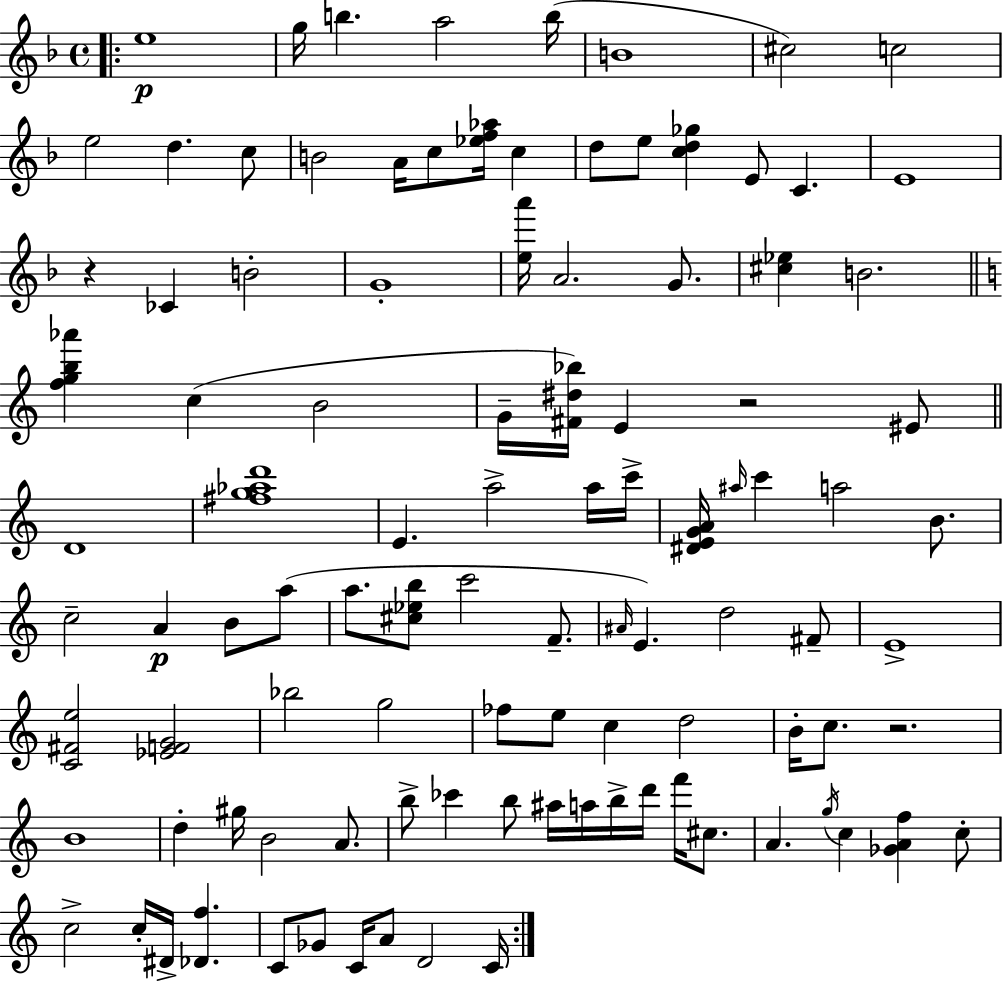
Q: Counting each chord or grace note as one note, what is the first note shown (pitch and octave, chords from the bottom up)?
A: E5